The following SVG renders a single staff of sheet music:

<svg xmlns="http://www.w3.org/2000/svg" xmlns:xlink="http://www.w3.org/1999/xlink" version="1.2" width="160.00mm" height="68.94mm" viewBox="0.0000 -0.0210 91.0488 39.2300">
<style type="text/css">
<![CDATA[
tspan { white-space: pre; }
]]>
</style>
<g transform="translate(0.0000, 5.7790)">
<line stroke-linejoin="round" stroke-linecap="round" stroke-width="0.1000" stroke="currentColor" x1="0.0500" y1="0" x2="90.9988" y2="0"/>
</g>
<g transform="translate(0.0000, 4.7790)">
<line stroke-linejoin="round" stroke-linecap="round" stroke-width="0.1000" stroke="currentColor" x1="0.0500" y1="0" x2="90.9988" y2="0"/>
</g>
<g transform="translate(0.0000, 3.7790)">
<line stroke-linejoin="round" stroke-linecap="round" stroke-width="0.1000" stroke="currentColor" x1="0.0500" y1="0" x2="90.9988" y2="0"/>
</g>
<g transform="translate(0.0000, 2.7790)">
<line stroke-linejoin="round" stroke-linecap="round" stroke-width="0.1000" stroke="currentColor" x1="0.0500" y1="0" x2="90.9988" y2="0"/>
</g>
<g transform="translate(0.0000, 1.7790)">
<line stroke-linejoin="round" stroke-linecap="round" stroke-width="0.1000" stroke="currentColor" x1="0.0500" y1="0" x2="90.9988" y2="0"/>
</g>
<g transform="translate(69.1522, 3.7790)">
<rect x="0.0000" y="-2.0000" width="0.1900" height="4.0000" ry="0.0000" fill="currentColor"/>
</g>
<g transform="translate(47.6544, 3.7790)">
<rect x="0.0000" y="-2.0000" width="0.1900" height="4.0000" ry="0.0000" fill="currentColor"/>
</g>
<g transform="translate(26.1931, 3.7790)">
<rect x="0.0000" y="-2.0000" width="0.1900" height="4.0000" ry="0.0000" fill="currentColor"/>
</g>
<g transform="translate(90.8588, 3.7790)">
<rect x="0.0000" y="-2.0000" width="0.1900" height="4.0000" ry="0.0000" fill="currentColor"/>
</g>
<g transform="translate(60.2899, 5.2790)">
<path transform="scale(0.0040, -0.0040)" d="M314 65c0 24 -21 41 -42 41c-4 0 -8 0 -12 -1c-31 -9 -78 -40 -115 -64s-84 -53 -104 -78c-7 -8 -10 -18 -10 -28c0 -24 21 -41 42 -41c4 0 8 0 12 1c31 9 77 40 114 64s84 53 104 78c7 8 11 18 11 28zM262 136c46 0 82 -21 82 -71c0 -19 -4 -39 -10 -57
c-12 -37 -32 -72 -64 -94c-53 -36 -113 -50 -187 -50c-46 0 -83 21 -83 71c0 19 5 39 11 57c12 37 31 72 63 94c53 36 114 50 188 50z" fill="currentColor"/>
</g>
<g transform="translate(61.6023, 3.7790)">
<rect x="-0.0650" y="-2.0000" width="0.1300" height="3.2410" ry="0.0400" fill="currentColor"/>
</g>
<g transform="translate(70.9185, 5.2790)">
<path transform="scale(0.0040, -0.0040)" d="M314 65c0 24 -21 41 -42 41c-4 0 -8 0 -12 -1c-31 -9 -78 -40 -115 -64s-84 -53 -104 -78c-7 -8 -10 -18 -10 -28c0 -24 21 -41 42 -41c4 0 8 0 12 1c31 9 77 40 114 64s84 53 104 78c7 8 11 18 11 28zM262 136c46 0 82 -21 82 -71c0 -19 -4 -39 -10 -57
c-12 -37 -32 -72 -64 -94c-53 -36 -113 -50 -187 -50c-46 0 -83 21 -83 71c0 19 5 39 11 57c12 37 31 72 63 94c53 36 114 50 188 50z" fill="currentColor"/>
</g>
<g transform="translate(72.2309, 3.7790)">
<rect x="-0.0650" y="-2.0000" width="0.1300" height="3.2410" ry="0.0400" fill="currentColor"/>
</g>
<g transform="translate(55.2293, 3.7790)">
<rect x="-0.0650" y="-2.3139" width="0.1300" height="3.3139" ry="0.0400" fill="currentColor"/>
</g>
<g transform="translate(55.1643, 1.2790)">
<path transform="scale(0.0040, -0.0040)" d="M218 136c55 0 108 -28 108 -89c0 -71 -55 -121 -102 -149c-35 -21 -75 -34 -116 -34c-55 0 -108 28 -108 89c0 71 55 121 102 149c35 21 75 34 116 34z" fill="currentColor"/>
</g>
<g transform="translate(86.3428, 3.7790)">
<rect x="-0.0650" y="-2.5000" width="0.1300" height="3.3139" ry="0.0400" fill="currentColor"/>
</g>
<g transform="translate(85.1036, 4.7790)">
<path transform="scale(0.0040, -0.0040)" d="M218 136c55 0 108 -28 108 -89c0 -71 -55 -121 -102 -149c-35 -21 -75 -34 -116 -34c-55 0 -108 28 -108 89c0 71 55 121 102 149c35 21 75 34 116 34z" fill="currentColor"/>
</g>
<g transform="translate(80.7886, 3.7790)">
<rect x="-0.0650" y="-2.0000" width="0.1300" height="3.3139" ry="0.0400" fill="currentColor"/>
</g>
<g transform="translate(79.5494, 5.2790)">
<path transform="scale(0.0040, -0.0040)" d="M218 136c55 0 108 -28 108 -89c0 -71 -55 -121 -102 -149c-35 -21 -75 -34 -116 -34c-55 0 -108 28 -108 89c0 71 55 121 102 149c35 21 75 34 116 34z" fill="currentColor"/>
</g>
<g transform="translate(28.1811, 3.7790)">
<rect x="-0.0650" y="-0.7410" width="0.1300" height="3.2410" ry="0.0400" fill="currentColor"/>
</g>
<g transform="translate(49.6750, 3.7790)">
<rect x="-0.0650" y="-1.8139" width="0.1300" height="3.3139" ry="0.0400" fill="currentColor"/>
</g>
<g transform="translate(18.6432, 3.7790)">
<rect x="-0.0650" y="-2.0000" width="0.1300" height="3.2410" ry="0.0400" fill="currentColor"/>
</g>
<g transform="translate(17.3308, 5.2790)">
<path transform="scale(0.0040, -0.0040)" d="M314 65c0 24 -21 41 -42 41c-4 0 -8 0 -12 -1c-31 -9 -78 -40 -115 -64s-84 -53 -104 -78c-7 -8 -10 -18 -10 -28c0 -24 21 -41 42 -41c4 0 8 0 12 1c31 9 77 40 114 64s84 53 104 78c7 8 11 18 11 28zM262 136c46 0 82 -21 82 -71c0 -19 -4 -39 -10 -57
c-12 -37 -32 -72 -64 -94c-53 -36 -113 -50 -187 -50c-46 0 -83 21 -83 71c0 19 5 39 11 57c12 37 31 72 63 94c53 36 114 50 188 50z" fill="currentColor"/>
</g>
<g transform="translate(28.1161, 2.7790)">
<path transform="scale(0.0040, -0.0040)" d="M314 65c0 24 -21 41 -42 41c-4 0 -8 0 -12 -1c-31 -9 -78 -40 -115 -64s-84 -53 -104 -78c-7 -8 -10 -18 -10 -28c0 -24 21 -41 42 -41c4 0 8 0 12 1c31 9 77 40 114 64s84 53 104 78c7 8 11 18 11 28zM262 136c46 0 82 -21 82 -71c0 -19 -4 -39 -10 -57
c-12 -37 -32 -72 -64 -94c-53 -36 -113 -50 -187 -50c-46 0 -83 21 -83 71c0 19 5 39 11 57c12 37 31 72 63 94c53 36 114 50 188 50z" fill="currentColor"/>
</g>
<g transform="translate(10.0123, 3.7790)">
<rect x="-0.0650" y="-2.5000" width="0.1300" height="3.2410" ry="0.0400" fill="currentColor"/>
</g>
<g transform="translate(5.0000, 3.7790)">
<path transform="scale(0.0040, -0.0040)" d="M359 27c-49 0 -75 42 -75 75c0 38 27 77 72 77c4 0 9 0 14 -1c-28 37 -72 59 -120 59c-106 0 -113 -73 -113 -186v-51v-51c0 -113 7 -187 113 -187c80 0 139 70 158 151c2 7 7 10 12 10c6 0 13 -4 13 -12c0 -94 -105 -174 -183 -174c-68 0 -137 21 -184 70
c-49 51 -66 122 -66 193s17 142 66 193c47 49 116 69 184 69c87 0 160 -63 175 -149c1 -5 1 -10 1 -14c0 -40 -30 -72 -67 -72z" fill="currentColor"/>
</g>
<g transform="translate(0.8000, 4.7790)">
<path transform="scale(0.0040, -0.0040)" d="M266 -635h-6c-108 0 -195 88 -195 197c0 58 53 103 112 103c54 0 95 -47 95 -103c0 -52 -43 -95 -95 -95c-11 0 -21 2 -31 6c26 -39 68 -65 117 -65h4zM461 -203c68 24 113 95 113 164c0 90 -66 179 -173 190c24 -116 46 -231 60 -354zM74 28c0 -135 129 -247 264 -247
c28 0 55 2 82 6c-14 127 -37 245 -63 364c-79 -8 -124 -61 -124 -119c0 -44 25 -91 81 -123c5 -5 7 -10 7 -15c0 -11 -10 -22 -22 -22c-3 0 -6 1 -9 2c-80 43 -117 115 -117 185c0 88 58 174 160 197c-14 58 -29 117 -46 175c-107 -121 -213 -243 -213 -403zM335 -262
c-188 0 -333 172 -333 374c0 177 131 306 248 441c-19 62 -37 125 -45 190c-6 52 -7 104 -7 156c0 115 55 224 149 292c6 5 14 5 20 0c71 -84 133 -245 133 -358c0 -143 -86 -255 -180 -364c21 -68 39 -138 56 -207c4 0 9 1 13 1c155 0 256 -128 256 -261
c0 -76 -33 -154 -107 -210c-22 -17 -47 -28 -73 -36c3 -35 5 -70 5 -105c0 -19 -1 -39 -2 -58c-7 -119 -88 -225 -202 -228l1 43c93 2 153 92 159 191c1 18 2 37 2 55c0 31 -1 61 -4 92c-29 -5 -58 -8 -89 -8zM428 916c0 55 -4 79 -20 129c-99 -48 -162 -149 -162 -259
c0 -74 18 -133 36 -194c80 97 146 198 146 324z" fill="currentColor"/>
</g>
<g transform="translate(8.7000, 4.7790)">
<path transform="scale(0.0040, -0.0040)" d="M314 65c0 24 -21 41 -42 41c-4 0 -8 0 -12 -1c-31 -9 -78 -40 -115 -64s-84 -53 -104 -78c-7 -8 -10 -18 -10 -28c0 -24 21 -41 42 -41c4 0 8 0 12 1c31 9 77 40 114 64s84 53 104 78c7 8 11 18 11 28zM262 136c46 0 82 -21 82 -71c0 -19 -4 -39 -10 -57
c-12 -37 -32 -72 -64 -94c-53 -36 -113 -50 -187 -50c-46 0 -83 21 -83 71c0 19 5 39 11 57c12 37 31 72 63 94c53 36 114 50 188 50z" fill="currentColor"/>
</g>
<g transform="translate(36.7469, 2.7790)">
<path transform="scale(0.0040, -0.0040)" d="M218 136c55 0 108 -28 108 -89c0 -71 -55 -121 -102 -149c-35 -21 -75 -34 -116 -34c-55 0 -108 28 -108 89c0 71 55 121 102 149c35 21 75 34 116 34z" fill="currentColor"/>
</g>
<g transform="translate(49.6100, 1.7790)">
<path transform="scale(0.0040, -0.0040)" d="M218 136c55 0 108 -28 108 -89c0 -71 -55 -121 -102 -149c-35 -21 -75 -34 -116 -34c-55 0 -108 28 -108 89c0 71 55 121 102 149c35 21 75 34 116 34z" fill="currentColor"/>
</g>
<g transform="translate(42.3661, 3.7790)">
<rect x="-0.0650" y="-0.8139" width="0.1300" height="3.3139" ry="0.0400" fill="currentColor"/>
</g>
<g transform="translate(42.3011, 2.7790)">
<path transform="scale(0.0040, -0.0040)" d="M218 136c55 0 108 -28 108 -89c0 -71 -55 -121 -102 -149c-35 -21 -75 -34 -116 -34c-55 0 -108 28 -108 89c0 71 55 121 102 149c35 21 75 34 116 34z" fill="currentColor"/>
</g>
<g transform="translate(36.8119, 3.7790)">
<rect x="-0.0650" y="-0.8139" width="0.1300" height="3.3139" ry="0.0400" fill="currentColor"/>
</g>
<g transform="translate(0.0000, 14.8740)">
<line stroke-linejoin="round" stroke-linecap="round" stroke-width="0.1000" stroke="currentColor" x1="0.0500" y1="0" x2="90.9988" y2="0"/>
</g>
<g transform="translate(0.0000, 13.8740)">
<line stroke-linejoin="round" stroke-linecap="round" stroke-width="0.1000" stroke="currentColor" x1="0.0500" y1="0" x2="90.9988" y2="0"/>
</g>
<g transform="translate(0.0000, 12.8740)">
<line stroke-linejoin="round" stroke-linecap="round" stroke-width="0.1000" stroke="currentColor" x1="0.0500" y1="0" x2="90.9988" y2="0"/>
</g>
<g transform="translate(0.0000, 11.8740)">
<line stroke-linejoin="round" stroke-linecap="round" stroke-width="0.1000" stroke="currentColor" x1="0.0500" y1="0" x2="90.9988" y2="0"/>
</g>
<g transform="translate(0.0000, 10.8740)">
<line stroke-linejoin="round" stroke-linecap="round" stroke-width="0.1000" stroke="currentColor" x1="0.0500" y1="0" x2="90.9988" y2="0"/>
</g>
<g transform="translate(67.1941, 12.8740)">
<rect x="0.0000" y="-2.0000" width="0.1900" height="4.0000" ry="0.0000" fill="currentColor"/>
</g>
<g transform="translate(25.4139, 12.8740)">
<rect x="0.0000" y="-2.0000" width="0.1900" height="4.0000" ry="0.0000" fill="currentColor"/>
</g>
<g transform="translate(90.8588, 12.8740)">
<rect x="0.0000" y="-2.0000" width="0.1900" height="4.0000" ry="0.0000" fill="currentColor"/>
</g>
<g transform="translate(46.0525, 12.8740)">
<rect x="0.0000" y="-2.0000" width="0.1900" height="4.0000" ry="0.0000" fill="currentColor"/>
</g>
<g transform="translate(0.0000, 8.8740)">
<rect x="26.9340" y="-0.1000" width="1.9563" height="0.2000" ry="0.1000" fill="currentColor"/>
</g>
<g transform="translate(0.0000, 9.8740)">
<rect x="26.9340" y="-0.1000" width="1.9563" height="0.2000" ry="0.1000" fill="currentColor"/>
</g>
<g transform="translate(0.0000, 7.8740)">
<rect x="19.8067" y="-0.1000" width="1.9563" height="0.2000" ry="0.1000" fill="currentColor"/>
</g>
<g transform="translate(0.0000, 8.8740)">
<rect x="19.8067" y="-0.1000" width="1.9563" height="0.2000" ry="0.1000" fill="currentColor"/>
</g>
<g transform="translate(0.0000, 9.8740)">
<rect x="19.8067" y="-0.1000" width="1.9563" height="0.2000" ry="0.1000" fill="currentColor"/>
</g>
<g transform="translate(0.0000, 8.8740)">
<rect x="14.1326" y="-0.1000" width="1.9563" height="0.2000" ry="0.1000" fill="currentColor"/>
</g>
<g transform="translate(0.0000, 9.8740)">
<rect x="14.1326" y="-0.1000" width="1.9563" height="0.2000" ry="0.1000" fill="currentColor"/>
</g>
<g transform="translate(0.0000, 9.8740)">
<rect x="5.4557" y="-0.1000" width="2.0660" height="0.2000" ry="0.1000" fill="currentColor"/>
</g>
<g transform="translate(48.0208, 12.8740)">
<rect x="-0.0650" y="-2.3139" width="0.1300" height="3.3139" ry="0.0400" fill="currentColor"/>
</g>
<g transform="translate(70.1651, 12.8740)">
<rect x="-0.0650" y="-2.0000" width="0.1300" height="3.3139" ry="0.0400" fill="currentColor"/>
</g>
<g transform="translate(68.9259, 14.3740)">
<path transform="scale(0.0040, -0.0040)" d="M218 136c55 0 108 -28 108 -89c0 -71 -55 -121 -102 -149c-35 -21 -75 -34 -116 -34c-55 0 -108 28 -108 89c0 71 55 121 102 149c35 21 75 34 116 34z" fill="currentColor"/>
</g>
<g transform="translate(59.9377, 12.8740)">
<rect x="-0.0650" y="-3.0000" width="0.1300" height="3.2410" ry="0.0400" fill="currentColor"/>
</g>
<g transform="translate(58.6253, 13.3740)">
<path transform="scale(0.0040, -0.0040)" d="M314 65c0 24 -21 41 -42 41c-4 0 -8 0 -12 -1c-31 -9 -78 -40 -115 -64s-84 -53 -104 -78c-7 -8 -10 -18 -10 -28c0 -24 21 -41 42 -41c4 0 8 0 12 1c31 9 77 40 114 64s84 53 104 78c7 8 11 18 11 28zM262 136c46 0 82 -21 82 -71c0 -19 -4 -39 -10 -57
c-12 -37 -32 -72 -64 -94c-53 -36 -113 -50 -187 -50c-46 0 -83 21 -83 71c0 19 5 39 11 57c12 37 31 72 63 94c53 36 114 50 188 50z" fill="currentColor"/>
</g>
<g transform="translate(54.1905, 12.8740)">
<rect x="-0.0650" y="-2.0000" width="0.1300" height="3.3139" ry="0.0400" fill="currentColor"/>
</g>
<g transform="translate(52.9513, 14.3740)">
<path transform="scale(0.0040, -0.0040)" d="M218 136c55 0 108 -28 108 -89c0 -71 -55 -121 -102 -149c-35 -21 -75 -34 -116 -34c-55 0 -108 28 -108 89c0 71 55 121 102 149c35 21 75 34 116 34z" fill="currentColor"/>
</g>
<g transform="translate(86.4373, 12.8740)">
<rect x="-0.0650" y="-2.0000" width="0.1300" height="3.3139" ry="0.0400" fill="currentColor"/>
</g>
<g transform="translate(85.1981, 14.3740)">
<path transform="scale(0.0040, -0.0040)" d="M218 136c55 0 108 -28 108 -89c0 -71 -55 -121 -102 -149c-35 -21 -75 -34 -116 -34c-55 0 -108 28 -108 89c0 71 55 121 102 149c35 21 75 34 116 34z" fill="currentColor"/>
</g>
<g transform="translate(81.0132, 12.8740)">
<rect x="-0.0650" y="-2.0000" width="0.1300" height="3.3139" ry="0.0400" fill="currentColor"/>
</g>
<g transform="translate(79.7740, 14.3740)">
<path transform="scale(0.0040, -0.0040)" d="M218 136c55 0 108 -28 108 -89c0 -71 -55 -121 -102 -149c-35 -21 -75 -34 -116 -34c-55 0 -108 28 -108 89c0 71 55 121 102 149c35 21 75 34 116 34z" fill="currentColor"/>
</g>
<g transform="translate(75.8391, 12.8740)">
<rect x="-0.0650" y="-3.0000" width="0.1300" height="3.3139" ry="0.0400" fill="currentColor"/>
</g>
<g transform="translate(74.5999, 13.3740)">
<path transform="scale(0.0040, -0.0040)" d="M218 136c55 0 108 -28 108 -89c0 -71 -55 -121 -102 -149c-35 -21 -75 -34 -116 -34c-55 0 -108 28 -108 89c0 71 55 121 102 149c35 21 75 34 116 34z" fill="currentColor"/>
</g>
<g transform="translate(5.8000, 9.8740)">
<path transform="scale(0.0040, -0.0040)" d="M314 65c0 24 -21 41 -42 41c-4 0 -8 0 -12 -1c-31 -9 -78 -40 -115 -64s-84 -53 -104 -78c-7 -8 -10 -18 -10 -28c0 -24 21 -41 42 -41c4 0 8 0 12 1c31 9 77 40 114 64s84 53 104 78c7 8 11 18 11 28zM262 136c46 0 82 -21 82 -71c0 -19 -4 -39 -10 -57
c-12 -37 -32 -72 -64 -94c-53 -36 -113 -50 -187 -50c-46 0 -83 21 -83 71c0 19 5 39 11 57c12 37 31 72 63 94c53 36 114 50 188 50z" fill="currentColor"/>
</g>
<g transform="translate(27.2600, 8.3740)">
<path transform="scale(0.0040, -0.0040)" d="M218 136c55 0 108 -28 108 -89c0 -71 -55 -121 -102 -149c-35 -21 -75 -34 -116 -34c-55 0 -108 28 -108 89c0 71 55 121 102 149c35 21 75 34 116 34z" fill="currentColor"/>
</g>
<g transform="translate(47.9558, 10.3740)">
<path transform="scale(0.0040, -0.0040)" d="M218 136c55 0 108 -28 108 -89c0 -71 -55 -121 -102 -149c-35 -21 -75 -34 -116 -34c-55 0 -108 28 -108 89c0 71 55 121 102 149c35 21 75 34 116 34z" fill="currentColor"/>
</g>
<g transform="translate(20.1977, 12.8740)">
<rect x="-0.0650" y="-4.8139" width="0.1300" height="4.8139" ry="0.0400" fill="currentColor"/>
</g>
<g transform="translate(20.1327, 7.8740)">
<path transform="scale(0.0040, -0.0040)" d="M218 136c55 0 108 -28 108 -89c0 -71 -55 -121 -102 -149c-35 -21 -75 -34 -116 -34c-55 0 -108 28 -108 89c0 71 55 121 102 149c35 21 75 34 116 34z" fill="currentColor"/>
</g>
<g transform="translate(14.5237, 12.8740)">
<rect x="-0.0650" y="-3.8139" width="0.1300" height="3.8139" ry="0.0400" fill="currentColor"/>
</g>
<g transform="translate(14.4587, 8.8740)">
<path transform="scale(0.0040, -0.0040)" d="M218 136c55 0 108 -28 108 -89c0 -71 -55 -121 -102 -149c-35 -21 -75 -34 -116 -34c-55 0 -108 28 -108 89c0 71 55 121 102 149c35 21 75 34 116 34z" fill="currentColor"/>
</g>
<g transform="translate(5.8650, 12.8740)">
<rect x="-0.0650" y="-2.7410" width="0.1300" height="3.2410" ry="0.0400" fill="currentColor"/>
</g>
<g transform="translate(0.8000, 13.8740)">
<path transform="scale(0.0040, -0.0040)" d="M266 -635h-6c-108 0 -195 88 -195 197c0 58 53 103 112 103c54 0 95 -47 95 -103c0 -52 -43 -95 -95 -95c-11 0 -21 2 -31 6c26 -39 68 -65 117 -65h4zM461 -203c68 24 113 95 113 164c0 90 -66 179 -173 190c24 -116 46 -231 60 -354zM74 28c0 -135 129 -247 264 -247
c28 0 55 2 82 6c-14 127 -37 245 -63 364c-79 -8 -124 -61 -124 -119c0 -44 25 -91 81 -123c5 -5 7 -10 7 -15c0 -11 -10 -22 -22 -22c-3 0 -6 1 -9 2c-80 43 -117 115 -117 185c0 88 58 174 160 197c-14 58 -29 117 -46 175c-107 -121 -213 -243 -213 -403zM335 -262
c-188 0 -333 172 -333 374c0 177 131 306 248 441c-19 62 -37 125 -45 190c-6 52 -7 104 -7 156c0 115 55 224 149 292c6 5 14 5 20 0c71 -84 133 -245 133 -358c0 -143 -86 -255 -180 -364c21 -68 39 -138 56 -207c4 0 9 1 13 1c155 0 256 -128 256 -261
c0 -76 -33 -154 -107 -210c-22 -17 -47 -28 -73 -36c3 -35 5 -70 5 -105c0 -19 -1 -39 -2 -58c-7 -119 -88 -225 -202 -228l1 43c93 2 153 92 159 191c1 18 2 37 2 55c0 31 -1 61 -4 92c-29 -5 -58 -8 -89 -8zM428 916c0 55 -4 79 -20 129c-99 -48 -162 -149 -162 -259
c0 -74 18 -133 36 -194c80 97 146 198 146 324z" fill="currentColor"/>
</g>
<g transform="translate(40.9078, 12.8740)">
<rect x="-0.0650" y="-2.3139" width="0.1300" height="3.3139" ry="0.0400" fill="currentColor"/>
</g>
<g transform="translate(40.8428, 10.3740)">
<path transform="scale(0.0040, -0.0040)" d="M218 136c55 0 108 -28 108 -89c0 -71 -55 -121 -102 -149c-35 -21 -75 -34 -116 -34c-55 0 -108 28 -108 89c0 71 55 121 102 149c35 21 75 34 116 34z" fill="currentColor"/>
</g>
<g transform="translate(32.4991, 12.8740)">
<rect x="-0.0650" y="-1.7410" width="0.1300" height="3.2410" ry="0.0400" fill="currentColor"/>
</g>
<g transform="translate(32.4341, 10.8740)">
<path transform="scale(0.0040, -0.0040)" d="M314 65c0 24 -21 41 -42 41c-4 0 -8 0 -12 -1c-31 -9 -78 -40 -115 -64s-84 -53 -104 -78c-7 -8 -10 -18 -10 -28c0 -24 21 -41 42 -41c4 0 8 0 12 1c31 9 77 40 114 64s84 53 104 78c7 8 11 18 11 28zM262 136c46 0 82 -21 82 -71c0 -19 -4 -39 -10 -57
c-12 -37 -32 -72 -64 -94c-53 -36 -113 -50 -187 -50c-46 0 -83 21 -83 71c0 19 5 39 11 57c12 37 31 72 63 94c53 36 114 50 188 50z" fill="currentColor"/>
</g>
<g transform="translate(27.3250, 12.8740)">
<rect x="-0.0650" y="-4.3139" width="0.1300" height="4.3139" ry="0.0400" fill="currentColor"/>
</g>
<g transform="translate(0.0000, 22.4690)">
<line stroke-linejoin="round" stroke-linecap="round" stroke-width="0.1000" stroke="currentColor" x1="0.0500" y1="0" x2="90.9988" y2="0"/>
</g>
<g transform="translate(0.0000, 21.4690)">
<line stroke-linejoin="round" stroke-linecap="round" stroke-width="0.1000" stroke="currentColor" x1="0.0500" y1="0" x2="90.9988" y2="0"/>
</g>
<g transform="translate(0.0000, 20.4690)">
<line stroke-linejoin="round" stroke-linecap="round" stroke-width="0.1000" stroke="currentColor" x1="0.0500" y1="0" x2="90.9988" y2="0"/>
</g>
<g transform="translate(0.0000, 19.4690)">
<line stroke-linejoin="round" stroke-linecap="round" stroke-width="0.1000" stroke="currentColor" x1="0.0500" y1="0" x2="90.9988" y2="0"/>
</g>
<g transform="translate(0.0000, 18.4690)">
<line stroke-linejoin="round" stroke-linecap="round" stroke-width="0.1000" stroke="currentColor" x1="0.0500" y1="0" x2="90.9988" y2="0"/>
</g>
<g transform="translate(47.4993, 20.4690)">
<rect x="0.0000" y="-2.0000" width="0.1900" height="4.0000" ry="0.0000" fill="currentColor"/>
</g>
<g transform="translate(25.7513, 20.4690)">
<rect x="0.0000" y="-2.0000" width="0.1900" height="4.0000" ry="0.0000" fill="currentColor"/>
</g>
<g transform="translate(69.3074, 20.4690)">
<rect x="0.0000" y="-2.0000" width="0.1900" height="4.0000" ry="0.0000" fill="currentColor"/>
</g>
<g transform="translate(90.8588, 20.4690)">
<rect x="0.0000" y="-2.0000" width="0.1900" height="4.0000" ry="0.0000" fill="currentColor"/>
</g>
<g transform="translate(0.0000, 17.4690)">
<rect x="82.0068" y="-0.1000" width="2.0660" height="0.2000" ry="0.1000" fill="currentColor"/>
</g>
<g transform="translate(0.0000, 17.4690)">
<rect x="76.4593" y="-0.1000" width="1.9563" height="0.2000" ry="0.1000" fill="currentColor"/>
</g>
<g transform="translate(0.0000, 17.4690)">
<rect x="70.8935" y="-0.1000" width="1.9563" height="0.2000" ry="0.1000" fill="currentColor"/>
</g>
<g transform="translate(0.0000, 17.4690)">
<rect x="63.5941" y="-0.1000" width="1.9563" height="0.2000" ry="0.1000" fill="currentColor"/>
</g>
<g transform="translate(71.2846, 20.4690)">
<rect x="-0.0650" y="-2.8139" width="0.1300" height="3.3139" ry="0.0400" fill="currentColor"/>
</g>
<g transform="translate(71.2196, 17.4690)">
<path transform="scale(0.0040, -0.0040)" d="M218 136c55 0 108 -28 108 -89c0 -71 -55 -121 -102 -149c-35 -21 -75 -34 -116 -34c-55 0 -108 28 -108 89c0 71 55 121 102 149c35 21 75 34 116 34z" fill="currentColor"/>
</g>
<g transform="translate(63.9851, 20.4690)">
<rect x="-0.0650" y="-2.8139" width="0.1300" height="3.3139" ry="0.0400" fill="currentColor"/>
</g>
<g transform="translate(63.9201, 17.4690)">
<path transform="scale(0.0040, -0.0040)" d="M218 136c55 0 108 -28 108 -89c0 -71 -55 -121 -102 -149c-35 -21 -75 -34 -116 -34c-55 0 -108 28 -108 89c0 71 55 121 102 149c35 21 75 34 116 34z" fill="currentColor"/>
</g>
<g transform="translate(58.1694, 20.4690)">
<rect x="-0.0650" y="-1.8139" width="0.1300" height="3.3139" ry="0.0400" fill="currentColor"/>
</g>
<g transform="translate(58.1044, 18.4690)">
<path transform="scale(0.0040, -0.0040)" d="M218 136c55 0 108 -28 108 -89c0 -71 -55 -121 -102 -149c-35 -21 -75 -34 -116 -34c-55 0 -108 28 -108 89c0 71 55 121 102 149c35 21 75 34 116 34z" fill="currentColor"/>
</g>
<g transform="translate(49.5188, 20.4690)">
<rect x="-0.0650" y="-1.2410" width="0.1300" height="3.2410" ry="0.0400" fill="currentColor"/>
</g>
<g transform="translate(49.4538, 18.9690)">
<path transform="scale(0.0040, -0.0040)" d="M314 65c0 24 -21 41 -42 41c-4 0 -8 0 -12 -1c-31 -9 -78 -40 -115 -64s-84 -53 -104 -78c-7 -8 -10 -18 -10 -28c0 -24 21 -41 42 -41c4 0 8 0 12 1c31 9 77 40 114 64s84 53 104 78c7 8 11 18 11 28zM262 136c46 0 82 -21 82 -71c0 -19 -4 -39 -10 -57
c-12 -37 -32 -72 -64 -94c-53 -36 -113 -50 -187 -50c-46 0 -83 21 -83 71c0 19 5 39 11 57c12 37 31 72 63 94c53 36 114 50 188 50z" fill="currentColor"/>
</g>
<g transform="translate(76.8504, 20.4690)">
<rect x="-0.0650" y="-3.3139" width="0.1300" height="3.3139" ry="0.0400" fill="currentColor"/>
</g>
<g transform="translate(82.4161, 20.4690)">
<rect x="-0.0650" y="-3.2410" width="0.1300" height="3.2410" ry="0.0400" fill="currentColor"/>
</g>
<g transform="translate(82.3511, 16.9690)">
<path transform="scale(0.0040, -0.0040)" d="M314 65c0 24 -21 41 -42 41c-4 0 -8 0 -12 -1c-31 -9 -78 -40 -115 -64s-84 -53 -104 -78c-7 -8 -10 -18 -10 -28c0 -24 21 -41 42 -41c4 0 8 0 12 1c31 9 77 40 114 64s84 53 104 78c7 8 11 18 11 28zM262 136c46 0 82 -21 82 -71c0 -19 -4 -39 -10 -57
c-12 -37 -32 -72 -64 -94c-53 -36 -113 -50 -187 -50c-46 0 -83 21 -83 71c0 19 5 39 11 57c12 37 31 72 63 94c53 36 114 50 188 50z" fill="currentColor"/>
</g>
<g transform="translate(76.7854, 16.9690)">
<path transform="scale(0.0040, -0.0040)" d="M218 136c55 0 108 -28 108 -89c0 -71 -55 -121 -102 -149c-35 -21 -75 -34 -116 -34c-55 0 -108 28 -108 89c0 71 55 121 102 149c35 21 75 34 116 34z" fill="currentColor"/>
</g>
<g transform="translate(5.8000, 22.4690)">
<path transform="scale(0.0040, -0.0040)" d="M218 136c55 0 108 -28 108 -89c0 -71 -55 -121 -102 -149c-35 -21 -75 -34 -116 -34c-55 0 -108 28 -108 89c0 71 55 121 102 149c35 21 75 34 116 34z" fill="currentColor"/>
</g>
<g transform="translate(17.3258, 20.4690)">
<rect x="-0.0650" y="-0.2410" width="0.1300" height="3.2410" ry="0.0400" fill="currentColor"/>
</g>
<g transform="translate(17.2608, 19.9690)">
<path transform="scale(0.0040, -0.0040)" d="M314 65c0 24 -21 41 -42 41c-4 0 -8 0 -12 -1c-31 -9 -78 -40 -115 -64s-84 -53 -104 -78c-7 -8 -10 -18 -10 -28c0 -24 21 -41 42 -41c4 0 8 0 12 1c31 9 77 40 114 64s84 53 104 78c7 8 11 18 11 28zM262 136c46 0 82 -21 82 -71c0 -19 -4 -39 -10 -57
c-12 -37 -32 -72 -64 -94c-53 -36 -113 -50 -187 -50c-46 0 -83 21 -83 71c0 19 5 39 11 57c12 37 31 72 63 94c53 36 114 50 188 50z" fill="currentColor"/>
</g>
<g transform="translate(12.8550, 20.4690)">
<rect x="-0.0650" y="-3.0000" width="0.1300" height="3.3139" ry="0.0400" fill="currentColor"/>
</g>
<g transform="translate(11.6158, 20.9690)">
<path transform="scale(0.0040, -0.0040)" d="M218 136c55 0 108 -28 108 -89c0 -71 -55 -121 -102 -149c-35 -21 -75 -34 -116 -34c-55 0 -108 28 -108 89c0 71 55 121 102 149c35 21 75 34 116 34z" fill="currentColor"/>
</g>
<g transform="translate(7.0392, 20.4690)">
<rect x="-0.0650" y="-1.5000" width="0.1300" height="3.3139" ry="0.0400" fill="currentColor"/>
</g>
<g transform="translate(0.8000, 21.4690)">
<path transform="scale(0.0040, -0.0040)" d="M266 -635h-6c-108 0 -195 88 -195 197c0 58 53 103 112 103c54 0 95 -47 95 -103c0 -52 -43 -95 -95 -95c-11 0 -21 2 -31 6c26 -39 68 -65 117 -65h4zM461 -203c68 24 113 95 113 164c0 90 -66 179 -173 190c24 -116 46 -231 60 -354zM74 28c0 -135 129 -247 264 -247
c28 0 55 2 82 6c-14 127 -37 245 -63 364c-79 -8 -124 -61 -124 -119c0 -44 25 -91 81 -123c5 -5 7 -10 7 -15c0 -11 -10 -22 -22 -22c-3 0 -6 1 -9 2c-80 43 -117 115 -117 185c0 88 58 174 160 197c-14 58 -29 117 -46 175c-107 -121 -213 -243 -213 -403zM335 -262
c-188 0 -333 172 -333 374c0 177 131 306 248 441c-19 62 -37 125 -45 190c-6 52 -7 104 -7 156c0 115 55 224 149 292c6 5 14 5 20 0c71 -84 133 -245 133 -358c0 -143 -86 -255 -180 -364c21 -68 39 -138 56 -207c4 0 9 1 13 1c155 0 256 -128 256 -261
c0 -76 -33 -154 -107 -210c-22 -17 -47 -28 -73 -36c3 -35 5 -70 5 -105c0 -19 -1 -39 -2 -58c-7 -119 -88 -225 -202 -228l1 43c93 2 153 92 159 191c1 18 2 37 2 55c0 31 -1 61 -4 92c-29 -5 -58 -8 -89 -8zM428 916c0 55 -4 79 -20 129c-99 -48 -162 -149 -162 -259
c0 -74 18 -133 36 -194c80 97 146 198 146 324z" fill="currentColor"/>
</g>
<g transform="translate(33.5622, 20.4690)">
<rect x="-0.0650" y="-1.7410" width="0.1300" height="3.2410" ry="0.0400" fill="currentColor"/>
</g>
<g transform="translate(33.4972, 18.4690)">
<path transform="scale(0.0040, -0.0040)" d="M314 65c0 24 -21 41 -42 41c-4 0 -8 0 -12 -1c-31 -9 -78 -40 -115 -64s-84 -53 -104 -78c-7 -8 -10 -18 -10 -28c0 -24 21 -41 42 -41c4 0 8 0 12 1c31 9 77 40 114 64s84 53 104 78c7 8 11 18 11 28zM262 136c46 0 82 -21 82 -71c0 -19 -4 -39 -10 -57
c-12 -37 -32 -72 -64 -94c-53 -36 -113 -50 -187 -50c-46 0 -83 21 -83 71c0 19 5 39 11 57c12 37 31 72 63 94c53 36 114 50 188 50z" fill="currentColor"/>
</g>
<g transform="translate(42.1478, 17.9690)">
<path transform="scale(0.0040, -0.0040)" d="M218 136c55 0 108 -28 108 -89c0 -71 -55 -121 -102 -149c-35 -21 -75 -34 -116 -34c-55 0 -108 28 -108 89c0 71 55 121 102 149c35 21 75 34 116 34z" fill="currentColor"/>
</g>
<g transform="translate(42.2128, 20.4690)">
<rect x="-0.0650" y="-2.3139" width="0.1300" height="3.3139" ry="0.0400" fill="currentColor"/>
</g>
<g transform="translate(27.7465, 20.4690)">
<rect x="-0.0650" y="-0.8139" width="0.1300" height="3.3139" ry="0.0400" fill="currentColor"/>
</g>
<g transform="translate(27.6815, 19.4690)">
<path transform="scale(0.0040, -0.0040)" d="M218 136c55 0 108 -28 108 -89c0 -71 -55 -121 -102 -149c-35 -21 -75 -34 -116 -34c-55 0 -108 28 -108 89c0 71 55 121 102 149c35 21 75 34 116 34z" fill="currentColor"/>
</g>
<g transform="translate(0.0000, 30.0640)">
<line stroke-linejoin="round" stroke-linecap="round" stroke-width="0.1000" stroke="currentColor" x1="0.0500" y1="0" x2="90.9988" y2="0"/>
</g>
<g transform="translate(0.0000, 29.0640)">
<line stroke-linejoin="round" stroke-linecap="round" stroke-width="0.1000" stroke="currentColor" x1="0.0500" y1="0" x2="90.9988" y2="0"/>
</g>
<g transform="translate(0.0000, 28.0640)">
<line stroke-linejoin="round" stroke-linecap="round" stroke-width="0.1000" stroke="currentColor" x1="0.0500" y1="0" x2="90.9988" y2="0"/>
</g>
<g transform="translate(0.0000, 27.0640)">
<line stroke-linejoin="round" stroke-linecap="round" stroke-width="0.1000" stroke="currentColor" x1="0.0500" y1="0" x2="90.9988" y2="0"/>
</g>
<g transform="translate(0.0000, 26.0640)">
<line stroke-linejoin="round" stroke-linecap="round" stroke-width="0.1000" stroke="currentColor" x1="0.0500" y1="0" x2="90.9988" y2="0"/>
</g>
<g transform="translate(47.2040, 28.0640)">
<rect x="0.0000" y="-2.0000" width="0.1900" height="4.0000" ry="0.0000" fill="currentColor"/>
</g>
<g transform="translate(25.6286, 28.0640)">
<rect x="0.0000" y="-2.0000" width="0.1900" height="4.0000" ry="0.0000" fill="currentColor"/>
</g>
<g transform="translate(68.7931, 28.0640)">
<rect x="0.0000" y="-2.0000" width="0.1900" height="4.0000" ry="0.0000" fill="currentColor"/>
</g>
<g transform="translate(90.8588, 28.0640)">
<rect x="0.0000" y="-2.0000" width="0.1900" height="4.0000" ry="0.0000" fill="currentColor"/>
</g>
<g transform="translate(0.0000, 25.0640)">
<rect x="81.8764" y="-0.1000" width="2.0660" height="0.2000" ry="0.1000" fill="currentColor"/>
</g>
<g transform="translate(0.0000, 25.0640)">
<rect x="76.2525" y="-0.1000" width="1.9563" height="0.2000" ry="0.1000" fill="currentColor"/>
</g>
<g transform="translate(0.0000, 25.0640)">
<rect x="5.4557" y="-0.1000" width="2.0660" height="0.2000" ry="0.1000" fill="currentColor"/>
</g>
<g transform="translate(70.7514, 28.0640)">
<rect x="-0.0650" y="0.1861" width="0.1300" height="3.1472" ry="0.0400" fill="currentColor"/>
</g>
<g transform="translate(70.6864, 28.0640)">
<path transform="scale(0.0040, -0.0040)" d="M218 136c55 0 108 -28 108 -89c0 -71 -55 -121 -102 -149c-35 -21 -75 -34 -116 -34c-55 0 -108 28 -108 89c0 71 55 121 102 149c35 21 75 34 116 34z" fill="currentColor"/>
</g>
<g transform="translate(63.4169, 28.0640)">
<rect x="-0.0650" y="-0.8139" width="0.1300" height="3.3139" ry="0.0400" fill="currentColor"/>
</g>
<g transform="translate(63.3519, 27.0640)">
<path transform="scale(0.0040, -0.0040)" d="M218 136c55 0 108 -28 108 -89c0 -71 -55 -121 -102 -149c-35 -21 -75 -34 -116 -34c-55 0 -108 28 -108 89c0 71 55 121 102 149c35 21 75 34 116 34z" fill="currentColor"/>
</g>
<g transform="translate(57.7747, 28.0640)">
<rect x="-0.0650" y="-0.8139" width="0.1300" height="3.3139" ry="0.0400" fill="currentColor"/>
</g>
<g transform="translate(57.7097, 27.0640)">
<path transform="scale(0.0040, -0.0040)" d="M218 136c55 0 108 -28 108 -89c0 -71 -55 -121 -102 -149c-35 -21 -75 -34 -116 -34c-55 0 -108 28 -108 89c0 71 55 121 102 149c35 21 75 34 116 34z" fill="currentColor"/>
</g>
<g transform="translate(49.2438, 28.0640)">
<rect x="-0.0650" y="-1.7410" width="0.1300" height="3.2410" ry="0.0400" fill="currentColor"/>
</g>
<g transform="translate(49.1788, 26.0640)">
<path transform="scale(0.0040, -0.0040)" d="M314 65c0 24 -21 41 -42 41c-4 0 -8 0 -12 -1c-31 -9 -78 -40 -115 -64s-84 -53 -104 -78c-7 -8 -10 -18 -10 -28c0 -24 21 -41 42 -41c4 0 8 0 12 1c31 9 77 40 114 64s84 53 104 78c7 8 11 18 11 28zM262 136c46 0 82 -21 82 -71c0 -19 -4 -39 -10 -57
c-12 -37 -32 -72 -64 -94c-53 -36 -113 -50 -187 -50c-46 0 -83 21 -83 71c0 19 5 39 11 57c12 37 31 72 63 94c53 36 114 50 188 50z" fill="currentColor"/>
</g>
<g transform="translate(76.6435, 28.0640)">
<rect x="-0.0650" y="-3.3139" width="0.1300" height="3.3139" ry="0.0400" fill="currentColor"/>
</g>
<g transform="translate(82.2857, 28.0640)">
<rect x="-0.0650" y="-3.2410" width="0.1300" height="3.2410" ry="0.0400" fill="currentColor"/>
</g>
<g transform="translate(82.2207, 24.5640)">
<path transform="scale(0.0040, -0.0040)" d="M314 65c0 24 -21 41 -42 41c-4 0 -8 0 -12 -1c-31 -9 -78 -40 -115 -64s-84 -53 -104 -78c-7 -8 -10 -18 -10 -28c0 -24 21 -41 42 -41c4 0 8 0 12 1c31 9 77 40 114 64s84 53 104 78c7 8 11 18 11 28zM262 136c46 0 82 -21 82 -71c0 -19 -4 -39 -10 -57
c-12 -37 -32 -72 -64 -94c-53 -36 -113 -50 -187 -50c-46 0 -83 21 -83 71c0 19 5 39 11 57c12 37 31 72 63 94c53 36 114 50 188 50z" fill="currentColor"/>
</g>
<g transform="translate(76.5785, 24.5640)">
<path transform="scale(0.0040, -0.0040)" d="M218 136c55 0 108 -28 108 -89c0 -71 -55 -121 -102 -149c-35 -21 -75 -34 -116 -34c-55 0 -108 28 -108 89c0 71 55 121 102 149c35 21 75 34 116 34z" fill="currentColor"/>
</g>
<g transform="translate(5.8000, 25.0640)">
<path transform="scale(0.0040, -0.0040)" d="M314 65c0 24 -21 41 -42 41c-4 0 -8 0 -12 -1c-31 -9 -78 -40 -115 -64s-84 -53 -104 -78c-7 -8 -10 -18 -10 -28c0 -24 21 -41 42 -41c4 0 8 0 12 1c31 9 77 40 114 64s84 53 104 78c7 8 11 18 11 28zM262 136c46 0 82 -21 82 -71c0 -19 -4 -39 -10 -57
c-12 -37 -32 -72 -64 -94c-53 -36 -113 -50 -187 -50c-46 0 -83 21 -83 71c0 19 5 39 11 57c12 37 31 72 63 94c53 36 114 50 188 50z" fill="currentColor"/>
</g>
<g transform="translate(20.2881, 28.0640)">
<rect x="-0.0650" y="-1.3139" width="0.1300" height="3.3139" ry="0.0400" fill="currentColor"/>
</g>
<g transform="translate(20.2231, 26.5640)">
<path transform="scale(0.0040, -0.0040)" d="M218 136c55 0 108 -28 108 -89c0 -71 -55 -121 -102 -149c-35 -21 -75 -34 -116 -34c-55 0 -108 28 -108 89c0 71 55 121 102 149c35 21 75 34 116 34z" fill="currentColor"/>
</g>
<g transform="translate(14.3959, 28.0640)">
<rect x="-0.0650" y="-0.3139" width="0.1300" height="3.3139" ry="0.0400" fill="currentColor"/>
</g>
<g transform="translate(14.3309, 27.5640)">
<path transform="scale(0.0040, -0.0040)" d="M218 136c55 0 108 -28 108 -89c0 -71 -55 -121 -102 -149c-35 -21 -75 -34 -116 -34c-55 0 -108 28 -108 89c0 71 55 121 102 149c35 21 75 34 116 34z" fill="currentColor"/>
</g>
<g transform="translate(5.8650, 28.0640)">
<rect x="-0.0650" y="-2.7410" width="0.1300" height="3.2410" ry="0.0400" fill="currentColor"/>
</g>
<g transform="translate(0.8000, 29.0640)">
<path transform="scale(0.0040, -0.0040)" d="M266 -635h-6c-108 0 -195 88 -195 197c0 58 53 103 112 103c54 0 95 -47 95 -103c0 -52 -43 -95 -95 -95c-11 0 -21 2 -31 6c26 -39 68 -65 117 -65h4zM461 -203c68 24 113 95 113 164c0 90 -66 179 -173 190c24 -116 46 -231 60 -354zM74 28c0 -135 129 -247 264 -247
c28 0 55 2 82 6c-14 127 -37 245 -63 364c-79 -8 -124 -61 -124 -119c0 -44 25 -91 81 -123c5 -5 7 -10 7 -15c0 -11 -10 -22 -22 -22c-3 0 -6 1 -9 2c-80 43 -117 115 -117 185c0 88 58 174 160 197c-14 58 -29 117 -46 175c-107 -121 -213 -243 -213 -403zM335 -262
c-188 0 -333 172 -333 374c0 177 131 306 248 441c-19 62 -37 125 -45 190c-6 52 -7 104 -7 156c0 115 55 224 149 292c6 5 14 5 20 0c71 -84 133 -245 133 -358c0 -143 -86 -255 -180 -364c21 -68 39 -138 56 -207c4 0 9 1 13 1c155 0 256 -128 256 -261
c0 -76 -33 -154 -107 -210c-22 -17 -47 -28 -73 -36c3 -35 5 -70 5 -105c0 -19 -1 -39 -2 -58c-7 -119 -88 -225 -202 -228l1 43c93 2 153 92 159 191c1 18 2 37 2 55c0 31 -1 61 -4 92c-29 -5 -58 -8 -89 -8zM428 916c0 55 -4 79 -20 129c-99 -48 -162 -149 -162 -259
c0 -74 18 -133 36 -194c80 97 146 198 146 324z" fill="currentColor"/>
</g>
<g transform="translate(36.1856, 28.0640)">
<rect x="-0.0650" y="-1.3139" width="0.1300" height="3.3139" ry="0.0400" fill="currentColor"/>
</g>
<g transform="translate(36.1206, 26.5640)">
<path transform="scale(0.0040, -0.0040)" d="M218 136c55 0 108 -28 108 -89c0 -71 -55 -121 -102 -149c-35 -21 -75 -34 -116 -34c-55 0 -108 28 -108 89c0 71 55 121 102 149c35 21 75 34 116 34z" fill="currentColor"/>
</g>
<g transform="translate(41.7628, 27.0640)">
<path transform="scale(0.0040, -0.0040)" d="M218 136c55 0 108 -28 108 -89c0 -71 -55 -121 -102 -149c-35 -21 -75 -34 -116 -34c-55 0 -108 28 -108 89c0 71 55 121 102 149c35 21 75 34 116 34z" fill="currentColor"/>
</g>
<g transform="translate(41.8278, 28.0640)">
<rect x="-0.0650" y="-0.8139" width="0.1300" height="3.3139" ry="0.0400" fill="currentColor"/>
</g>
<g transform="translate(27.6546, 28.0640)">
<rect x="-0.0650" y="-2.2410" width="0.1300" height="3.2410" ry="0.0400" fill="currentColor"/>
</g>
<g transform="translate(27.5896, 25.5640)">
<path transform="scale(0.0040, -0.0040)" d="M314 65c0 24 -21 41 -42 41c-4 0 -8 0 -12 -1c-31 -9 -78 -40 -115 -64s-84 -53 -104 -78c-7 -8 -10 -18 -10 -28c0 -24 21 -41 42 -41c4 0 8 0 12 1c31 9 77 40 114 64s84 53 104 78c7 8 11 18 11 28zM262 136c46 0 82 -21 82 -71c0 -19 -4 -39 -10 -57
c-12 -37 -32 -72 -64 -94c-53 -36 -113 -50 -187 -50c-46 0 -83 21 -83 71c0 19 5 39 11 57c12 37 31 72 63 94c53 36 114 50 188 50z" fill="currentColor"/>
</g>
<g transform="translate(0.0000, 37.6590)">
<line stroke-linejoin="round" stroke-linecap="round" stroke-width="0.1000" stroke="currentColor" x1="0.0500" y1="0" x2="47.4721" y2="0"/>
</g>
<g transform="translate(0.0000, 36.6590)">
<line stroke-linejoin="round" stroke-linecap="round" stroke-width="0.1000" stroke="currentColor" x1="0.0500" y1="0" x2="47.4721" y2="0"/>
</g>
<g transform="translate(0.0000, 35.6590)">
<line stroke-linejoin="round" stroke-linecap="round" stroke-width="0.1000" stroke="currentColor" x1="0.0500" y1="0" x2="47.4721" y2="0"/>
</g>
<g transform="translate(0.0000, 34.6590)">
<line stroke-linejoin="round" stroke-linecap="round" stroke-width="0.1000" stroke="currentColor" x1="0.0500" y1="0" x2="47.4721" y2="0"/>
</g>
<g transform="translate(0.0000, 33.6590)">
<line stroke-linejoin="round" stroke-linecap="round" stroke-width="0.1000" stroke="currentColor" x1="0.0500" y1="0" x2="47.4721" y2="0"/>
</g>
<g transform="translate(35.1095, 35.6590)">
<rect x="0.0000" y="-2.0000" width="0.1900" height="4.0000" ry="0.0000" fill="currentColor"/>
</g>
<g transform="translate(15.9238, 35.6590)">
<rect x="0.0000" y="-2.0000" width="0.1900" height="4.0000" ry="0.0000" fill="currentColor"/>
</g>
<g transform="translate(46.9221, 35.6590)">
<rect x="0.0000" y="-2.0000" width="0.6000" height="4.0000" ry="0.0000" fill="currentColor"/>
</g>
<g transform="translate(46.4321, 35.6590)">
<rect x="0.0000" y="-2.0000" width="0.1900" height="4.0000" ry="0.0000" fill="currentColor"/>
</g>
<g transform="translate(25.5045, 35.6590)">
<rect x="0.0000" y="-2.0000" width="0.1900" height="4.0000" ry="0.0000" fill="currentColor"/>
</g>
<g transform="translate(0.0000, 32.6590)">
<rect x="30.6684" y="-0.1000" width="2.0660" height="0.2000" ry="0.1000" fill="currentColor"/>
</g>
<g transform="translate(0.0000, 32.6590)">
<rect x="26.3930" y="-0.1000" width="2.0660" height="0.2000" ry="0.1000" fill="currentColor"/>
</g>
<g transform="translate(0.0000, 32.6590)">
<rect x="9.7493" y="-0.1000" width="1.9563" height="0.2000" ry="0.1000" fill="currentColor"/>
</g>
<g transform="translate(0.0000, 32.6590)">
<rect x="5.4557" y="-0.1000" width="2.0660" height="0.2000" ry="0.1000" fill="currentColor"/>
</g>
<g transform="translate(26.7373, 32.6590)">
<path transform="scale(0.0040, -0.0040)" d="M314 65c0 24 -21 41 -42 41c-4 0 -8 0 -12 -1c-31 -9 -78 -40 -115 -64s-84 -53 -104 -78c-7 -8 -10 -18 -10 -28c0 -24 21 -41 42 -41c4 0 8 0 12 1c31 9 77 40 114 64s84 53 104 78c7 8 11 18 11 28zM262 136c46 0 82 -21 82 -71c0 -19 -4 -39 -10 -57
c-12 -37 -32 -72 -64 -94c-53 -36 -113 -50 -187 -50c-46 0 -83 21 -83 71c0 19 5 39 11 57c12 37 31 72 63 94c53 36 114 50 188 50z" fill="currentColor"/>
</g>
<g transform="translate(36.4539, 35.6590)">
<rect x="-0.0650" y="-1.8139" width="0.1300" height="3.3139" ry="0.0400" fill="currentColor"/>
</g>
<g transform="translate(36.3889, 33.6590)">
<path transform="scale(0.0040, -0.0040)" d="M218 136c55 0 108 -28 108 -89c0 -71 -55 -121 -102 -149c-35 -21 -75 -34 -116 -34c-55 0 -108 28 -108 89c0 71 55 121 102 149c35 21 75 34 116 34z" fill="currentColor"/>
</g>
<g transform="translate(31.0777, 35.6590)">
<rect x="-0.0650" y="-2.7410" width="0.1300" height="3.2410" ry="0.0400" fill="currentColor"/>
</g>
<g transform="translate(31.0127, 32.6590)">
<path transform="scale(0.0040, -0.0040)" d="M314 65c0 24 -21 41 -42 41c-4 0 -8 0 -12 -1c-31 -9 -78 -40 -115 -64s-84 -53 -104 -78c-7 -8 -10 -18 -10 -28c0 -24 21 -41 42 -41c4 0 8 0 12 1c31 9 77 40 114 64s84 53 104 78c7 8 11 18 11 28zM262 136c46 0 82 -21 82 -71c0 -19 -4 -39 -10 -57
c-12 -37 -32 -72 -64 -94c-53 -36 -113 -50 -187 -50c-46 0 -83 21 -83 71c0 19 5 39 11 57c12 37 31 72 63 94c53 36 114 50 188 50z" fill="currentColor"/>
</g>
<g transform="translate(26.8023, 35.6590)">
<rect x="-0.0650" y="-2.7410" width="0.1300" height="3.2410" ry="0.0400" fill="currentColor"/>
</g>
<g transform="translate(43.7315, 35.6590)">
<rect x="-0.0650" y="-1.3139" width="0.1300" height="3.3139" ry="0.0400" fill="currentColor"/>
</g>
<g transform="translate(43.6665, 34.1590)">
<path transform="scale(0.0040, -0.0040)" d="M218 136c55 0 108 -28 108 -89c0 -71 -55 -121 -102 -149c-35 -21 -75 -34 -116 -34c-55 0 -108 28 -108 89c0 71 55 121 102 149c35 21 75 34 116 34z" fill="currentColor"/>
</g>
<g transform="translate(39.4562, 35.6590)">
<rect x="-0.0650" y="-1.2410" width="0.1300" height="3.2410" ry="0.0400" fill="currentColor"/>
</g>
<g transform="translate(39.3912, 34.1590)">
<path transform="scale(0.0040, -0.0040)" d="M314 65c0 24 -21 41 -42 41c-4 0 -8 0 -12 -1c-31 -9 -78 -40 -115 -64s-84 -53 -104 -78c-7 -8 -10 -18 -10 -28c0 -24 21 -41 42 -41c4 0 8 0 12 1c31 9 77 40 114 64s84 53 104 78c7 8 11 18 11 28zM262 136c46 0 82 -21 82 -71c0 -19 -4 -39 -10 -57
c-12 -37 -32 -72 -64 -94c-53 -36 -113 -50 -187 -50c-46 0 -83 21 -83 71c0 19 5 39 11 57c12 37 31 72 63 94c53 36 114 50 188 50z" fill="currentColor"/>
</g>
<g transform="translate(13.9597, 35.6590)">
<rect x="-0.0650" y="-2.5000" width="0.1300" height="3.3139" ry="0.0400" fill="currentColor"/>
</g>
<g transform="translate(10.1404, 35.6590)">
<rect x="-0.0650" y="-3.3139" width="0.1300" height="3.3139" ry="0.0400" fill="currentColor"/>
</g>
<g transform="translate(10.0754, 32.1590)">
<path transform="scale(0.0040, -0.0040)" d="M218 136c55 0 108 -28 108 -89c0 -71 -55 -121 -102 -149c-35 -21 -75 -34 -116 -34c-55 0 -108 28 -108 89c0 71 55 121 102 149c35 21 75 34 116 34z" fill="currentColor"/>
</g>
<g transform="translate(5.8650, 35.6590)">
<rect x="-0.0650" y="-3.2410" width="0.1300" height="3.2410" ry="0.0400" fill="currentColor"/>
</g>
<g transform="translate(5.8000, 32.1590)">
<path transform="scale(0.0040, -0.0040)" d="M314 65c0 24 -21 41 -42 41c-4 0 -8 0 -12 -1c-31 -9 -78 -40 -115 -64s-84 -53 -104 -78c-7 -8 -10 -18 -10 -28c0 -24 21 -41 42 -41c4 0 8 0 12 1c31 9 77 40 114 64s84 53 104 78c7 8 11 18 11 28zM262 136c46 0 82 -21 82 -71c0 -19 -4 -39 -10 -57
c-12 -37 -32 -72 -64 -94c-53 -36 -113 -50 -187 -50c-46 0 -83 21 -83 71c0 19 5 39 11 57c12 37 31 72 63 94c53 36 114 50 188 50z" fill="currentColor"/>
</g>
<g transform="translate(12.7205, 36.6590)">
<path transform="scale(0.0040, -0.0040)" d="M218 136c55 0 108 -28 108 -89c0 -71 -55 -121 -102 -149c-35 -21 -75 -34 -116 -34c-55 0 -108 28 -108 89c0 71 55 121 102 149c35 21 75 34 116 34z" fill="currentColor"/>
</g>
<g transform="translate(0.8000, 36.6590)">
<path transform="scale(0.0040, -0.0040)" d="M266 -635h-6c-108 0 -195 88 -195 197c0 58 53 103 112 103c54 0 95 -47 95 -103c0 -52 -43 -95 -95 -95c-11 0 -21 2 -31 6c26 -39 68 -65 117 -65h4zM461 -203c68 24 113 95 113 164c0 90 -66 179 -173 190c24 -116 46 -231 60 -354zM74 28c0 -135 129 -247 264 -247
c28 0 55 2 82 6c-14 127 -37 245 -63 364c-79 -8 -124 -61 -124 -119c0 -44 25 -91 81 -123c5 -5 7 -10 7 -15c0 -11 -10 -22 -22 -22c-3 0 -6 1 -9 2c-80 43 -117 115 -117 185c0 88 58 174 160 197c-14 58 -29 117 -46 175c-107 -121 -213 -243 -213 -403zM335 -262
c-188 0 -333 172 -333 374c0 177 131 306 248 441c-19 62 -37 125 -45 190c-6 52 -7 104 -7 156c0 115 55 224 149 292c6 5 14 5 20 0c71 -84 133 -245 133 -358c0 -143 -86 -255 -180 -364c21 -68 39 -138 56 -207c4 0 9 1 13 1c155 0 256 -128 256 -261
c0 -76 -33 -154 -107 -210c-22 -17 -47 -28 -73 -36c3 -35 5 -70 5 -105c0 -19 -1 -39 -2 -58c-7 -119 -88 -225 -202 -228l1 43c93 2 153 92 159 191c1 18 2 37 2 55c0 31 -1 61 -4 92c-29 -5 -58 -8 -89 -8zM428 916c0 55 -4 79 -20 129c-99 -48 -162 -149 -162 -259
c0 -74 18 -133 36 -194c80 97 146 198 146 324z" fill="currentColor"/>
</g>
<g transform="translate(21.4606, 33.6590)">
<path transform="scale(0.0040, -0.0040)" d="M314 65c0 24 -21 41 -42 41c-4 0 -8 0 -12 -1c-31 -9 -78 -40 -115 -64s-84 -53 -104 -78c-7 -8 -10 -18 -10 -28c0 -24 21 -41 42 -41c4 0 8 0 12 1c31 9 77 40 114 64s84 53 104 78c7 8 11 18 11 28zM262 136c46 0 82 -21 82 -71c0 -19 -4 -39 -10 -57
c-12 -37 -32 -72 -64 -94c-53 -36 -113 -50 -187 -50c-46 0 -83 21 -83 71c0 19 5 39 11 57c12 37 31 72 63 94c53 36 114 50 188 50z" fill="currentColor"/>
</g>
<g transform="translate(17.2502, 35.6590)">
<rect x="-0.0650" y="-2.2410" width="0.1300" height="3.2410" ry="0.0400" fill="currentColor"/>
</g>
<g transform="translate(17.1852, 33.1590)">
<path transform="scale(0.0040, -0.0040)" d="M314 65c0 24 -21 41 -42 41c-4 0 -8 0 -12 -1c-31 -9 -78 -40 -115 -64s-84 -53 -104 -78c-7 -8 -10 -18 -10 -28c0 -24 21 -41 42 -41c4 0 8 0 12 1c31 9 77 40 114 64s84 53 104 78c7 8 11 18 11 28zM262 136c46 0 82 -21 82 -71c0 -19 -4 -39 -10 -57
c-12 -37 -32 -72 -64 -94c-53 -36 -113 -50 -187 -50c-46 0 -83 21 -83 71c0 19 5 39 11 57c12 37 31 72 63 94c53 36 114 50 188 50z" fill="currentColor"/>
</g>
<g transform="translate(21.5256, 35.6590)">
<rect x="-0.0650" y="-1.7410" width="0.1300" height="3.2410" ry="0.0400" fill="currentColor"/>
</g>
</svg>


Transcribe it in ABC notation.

X:1
T:
M:C
L:1/8
K:C
G4 F4 | d4 d2 d2 | f2 g2 F4 | F4 F2 G2 |
a4 c'2 e'2 | d'2 f4 g2 | g2 F2 A4 | F2 A2 F2 F2 |
E2 A2 c4 | d2 f4 g2 | e4 f2 a2 | a2 b2 b4 |
a4 c2 e2 | g4 e2 d2 | f4 d2 d2 | B2 b2 b4 |
b4 b2 G2 | g4 f4 | a4 a4 | f2 e4 e2 |]